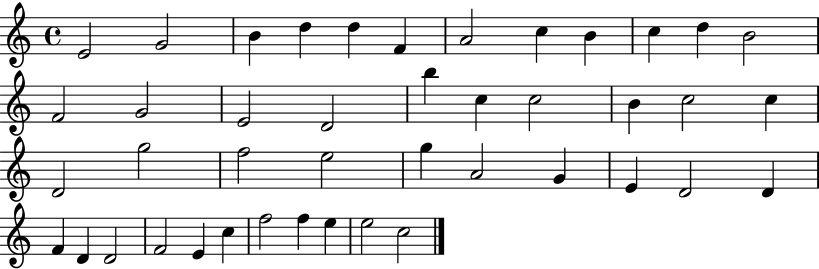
{
  \clef treble
  \time 4/4
  \defaultTimeSignature
  \key c \major
  e'2 g'2 | b'4 d''4 d''4 f'4 | a'2 c''4 b'4 | c''4 d''4 b'2 | \break f'2 g'2 | e'2 d'2 | b''4 c''4 c''2 | b'4 c''2 c''4 | \break d'2 g''2 | f''2 e''2 | g''4 a'2 g'4 | e'4 d'2 d'4 | \break f'4 d'4 d'2 | f'2 e'4 c''4 | f''2 f''4 e''4 | e''2 c''2 | \break \bar "|."
}